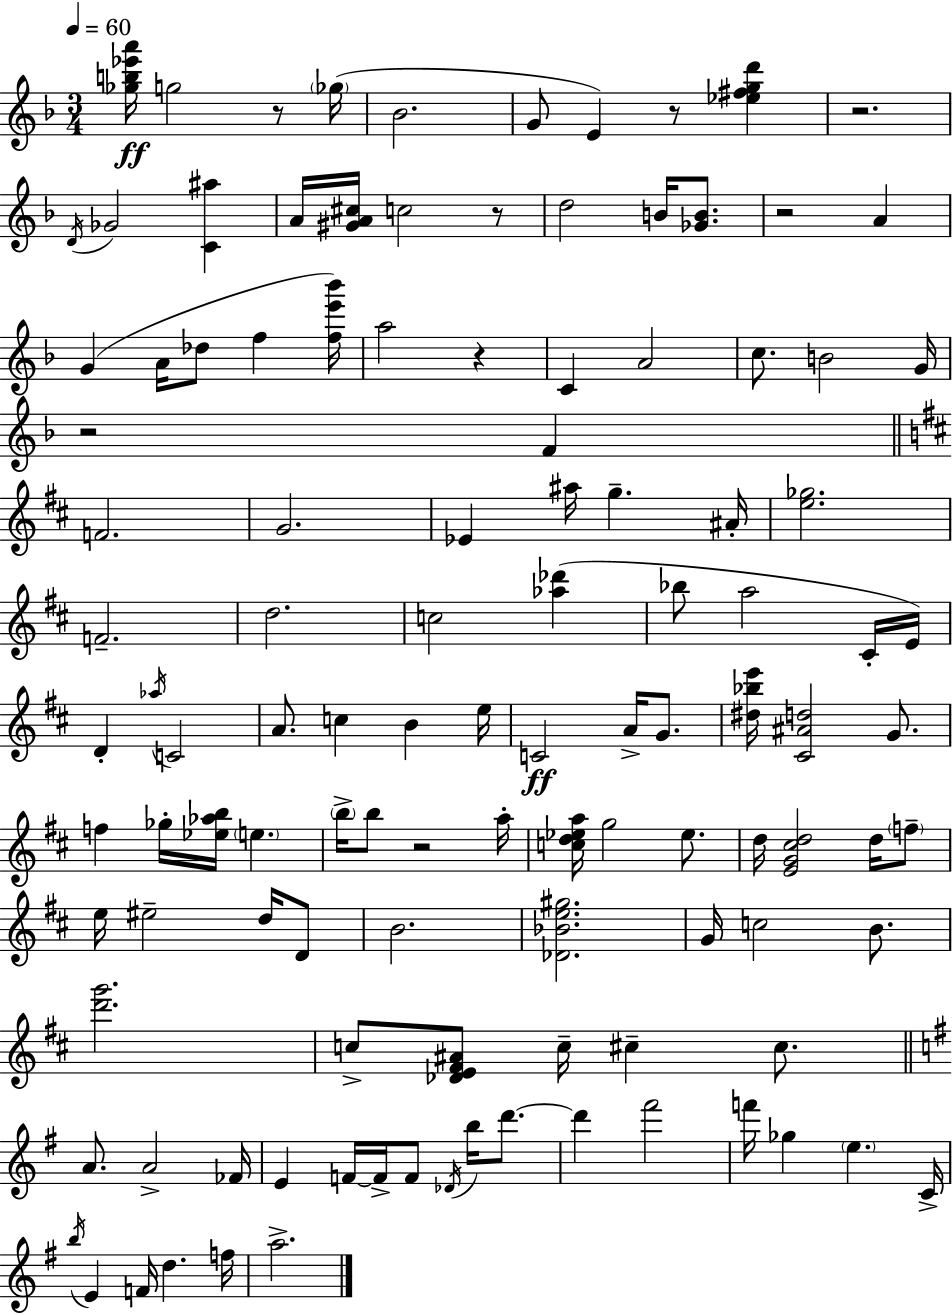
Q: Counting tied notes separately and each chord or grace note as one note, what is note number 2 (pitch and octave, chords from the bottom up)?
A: G5